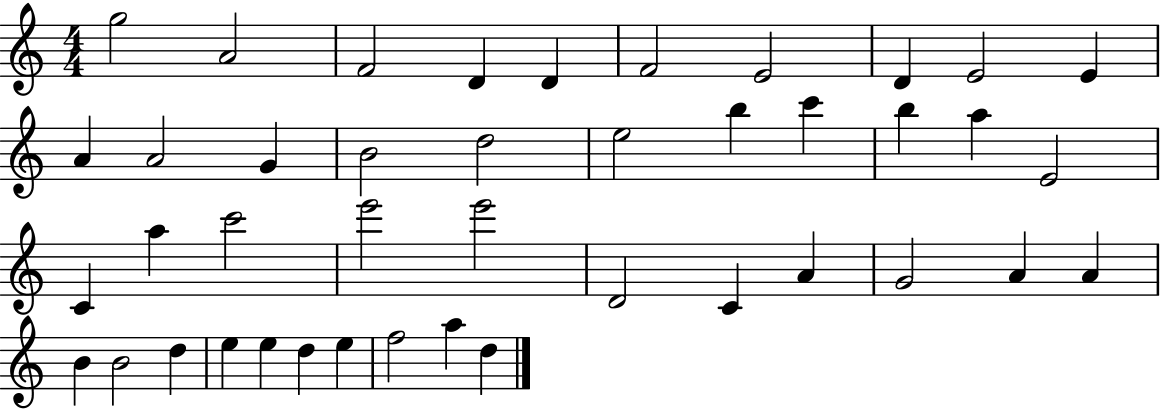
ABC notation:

X:1
T:
M:4/4
L:1/8
K:C
g4 A4 | F4 D2 D2 | F4 E4 | D2 E4 E2 |
A2 A4 G2 | B4 d4 | e4 b2 c'2 | b2 a2 E4 |
C2 a2 c'4 | e'4 e'4 | D4 C2 A2 | G4 A2 A2 |
B2 B4 d2 | e2 e2 d2 e2 | f4 a2 d2 |]